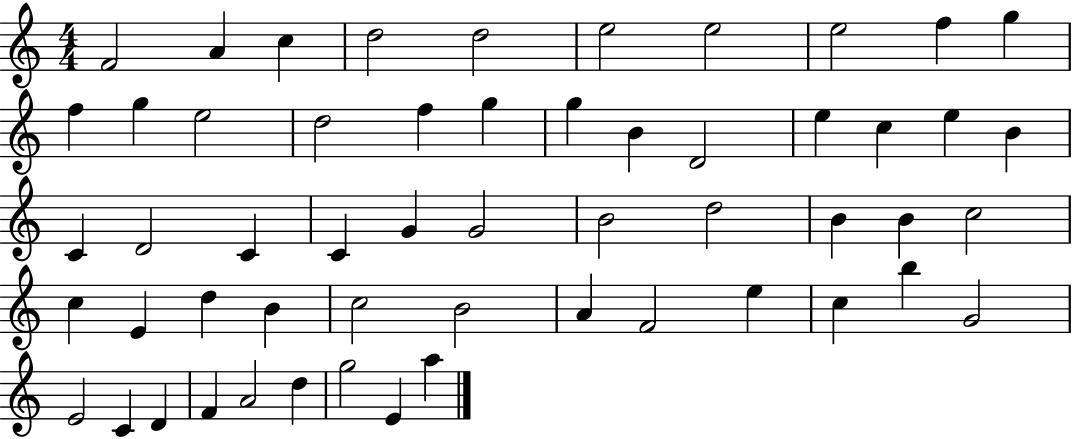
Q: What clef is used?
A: treble